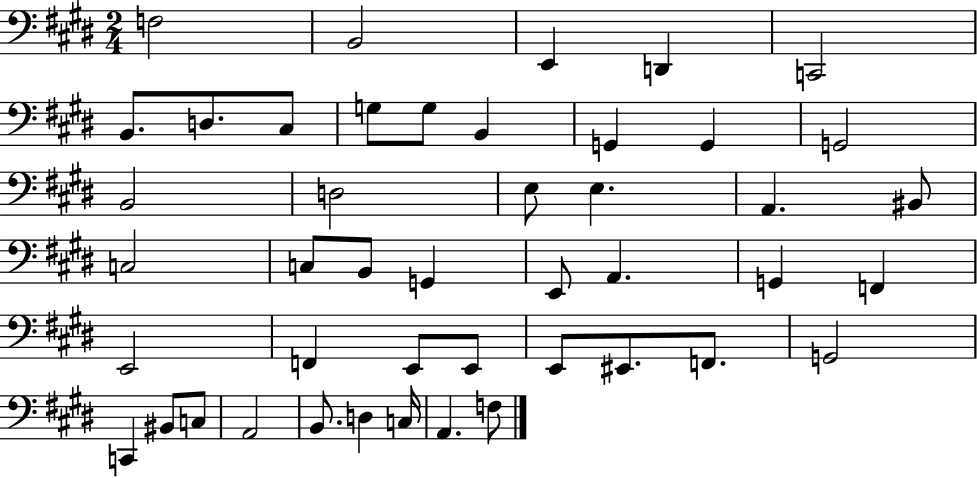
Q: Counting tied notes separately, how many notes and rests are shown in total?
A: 45